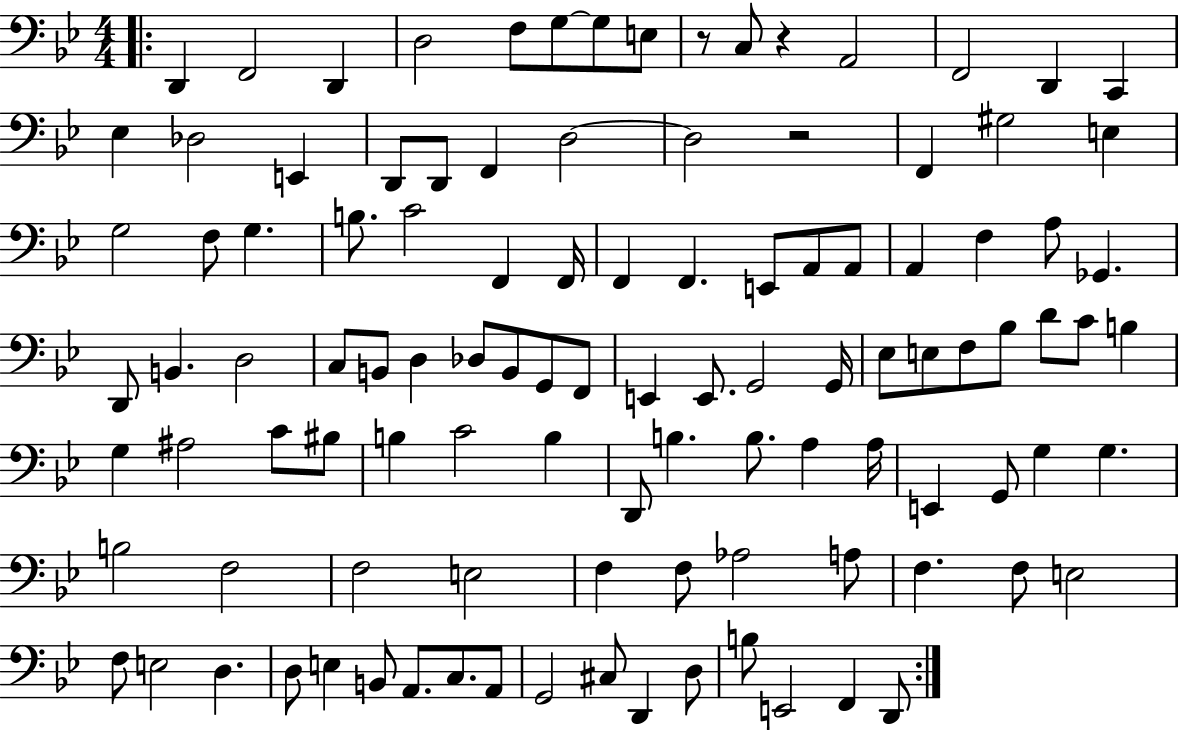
D2/q F2/h D2/q D3/h F3/e G3/e G3/e E3/e R/e C3/e R/q A2/h F2/h D2/q C2/q Eb3/q Db3/h E2/q D2/e D2/e F2/q D3/h D3/h R/h F2/q G#3/h E3/q G3/h F3/e G3/q. B3/e. C4/h F2/q F2/s F2/q F2/q. E2/e A2/e A2/e A2/q F3/q A3/e Gb2/q. D2/e B2/q. D3/h C3/e B2/e D3/q Db3/e B2/e G2/e F2/e E2/q E2/e. G2/h G2/s Eb3/e E3/e F3/e Bb3/e D4/e C4/e B3/q G3/q A#3/h C4/e B#3/e B3/q C4/h B3/q D2/e B3/q. B3/e. A3/q A3/s E2/q G2/e G3/q G3/q. B3/h F3/h F3/h E3/h F3/q F3/e Ab3/h A3/e F3/q. F3/e E3/h F3/e E3/h D3/q. D3/e E3/q B2/e A2/e. C3/e. A2/e G2/h C#3/e D2/q D3/e B3/e E2/h F2/q D2/e